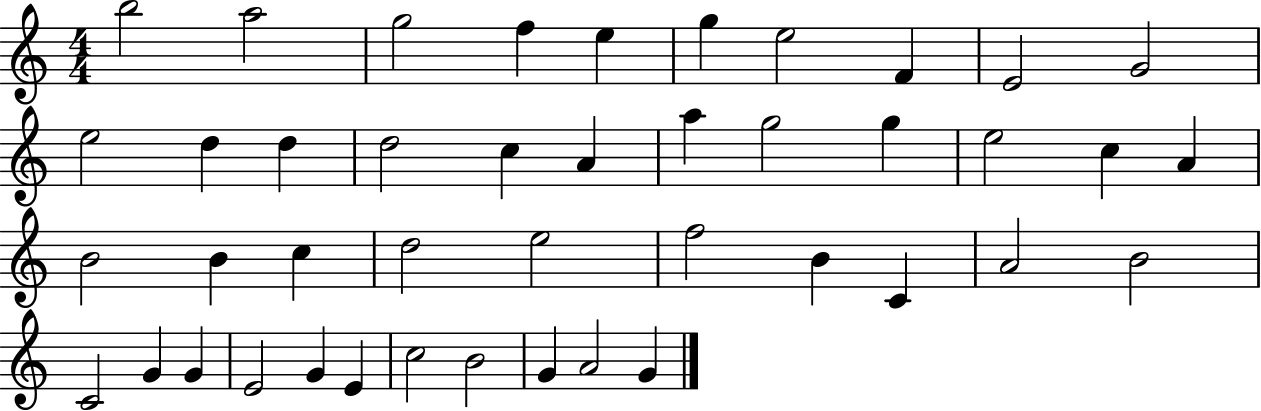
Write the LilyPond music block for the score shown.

{
  \clef treble
  \numericTimeSignature
  \time 4/4
  \key c \major
  b''2 a''2 | g''2 f''4 e''4 | g''4 e''2 f'4 | e'2 g'2 | \break e''2 d''4 d''4 | d''2 c''4 a'4 | a''4 g''2 g''4 | e''2 c''4 a'4 | \break b'2 b'4 c''4 | d''2 e''2 | f''2 b'4 c'4 | a'2 b'2 | \break c'2 g'4 g'4 | e'2 g'4 e'4 | c''2 b'2 | g'4 a'2 g'4 | \break \bar "|."
}